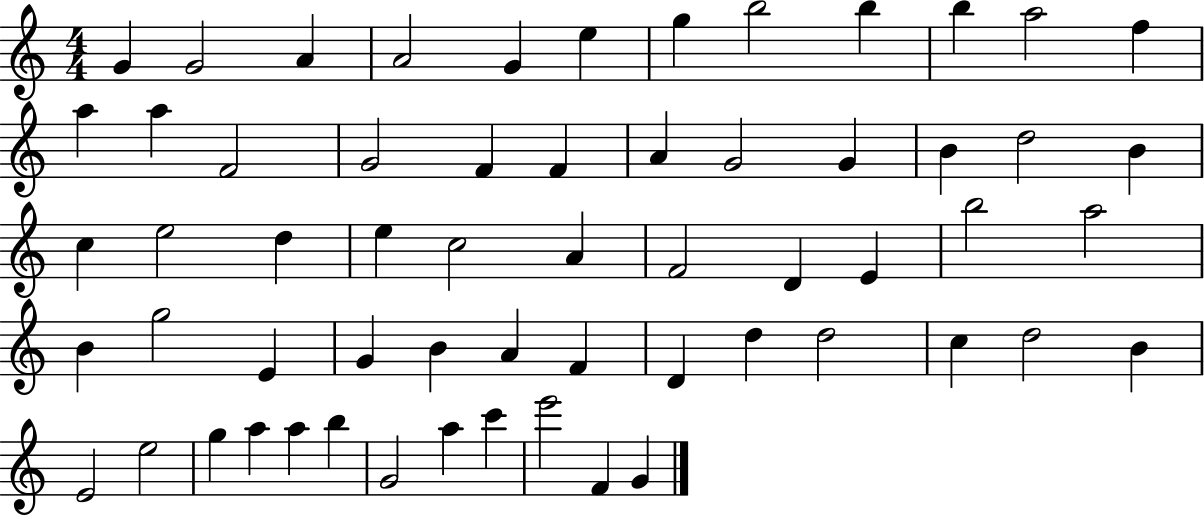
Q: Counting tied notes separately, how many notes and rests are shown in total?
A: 60